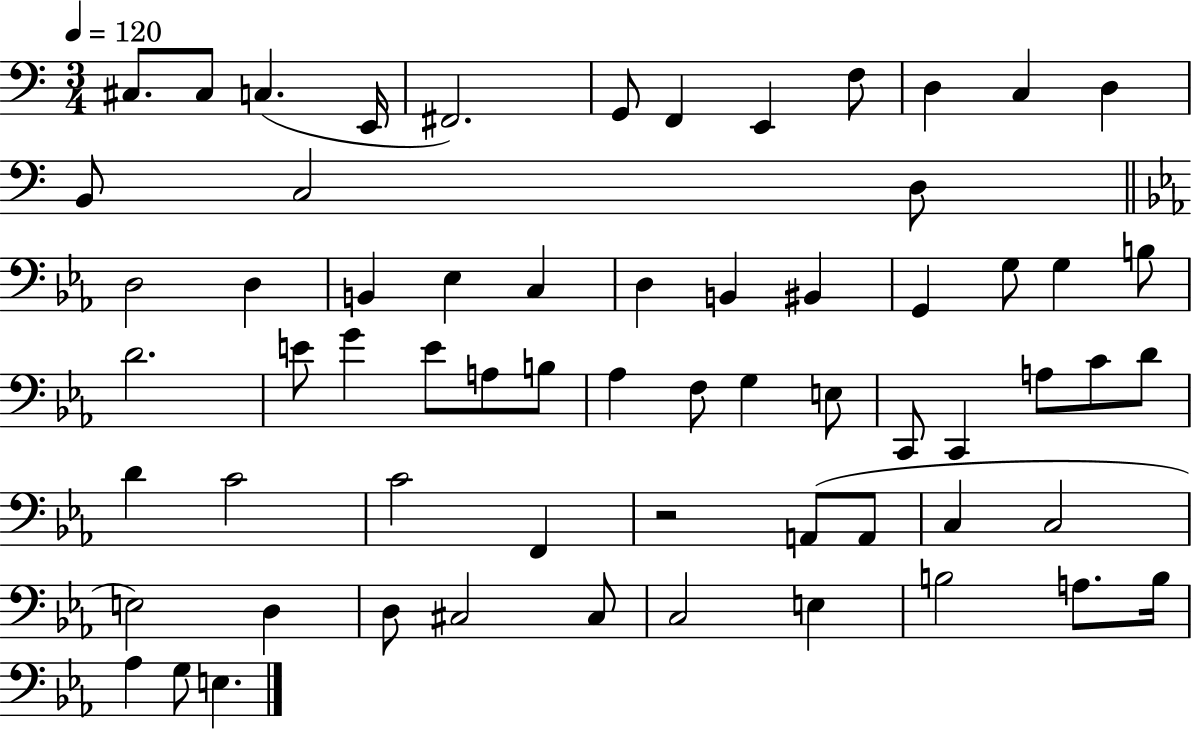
C#3/e. C#3/e C3/q. E2/s F#2/h. G2/e F2/q E2/q F3/e D3/q C3/q D3/q B2/e C3/h D3/e D3/h D3/q B2/q Eb3/q C3/q D3/q B2/q B#2/q G2/q G3/e G3/q B3/e D4/h. E4/e G4/q E4/e A3/e B3/e Ab3/q F3/e G3/q E3/e C2/e C2/q A3/e C4/e D4/e D4/q C4/h C4/h F2/q R/h A2/e A2/e C3/q C3/h E3/h D3/q D3/e C#3/h C#3/e C3/h E3/q B3/h A3/e. B3/s Ab3/q G3/e E3/q.